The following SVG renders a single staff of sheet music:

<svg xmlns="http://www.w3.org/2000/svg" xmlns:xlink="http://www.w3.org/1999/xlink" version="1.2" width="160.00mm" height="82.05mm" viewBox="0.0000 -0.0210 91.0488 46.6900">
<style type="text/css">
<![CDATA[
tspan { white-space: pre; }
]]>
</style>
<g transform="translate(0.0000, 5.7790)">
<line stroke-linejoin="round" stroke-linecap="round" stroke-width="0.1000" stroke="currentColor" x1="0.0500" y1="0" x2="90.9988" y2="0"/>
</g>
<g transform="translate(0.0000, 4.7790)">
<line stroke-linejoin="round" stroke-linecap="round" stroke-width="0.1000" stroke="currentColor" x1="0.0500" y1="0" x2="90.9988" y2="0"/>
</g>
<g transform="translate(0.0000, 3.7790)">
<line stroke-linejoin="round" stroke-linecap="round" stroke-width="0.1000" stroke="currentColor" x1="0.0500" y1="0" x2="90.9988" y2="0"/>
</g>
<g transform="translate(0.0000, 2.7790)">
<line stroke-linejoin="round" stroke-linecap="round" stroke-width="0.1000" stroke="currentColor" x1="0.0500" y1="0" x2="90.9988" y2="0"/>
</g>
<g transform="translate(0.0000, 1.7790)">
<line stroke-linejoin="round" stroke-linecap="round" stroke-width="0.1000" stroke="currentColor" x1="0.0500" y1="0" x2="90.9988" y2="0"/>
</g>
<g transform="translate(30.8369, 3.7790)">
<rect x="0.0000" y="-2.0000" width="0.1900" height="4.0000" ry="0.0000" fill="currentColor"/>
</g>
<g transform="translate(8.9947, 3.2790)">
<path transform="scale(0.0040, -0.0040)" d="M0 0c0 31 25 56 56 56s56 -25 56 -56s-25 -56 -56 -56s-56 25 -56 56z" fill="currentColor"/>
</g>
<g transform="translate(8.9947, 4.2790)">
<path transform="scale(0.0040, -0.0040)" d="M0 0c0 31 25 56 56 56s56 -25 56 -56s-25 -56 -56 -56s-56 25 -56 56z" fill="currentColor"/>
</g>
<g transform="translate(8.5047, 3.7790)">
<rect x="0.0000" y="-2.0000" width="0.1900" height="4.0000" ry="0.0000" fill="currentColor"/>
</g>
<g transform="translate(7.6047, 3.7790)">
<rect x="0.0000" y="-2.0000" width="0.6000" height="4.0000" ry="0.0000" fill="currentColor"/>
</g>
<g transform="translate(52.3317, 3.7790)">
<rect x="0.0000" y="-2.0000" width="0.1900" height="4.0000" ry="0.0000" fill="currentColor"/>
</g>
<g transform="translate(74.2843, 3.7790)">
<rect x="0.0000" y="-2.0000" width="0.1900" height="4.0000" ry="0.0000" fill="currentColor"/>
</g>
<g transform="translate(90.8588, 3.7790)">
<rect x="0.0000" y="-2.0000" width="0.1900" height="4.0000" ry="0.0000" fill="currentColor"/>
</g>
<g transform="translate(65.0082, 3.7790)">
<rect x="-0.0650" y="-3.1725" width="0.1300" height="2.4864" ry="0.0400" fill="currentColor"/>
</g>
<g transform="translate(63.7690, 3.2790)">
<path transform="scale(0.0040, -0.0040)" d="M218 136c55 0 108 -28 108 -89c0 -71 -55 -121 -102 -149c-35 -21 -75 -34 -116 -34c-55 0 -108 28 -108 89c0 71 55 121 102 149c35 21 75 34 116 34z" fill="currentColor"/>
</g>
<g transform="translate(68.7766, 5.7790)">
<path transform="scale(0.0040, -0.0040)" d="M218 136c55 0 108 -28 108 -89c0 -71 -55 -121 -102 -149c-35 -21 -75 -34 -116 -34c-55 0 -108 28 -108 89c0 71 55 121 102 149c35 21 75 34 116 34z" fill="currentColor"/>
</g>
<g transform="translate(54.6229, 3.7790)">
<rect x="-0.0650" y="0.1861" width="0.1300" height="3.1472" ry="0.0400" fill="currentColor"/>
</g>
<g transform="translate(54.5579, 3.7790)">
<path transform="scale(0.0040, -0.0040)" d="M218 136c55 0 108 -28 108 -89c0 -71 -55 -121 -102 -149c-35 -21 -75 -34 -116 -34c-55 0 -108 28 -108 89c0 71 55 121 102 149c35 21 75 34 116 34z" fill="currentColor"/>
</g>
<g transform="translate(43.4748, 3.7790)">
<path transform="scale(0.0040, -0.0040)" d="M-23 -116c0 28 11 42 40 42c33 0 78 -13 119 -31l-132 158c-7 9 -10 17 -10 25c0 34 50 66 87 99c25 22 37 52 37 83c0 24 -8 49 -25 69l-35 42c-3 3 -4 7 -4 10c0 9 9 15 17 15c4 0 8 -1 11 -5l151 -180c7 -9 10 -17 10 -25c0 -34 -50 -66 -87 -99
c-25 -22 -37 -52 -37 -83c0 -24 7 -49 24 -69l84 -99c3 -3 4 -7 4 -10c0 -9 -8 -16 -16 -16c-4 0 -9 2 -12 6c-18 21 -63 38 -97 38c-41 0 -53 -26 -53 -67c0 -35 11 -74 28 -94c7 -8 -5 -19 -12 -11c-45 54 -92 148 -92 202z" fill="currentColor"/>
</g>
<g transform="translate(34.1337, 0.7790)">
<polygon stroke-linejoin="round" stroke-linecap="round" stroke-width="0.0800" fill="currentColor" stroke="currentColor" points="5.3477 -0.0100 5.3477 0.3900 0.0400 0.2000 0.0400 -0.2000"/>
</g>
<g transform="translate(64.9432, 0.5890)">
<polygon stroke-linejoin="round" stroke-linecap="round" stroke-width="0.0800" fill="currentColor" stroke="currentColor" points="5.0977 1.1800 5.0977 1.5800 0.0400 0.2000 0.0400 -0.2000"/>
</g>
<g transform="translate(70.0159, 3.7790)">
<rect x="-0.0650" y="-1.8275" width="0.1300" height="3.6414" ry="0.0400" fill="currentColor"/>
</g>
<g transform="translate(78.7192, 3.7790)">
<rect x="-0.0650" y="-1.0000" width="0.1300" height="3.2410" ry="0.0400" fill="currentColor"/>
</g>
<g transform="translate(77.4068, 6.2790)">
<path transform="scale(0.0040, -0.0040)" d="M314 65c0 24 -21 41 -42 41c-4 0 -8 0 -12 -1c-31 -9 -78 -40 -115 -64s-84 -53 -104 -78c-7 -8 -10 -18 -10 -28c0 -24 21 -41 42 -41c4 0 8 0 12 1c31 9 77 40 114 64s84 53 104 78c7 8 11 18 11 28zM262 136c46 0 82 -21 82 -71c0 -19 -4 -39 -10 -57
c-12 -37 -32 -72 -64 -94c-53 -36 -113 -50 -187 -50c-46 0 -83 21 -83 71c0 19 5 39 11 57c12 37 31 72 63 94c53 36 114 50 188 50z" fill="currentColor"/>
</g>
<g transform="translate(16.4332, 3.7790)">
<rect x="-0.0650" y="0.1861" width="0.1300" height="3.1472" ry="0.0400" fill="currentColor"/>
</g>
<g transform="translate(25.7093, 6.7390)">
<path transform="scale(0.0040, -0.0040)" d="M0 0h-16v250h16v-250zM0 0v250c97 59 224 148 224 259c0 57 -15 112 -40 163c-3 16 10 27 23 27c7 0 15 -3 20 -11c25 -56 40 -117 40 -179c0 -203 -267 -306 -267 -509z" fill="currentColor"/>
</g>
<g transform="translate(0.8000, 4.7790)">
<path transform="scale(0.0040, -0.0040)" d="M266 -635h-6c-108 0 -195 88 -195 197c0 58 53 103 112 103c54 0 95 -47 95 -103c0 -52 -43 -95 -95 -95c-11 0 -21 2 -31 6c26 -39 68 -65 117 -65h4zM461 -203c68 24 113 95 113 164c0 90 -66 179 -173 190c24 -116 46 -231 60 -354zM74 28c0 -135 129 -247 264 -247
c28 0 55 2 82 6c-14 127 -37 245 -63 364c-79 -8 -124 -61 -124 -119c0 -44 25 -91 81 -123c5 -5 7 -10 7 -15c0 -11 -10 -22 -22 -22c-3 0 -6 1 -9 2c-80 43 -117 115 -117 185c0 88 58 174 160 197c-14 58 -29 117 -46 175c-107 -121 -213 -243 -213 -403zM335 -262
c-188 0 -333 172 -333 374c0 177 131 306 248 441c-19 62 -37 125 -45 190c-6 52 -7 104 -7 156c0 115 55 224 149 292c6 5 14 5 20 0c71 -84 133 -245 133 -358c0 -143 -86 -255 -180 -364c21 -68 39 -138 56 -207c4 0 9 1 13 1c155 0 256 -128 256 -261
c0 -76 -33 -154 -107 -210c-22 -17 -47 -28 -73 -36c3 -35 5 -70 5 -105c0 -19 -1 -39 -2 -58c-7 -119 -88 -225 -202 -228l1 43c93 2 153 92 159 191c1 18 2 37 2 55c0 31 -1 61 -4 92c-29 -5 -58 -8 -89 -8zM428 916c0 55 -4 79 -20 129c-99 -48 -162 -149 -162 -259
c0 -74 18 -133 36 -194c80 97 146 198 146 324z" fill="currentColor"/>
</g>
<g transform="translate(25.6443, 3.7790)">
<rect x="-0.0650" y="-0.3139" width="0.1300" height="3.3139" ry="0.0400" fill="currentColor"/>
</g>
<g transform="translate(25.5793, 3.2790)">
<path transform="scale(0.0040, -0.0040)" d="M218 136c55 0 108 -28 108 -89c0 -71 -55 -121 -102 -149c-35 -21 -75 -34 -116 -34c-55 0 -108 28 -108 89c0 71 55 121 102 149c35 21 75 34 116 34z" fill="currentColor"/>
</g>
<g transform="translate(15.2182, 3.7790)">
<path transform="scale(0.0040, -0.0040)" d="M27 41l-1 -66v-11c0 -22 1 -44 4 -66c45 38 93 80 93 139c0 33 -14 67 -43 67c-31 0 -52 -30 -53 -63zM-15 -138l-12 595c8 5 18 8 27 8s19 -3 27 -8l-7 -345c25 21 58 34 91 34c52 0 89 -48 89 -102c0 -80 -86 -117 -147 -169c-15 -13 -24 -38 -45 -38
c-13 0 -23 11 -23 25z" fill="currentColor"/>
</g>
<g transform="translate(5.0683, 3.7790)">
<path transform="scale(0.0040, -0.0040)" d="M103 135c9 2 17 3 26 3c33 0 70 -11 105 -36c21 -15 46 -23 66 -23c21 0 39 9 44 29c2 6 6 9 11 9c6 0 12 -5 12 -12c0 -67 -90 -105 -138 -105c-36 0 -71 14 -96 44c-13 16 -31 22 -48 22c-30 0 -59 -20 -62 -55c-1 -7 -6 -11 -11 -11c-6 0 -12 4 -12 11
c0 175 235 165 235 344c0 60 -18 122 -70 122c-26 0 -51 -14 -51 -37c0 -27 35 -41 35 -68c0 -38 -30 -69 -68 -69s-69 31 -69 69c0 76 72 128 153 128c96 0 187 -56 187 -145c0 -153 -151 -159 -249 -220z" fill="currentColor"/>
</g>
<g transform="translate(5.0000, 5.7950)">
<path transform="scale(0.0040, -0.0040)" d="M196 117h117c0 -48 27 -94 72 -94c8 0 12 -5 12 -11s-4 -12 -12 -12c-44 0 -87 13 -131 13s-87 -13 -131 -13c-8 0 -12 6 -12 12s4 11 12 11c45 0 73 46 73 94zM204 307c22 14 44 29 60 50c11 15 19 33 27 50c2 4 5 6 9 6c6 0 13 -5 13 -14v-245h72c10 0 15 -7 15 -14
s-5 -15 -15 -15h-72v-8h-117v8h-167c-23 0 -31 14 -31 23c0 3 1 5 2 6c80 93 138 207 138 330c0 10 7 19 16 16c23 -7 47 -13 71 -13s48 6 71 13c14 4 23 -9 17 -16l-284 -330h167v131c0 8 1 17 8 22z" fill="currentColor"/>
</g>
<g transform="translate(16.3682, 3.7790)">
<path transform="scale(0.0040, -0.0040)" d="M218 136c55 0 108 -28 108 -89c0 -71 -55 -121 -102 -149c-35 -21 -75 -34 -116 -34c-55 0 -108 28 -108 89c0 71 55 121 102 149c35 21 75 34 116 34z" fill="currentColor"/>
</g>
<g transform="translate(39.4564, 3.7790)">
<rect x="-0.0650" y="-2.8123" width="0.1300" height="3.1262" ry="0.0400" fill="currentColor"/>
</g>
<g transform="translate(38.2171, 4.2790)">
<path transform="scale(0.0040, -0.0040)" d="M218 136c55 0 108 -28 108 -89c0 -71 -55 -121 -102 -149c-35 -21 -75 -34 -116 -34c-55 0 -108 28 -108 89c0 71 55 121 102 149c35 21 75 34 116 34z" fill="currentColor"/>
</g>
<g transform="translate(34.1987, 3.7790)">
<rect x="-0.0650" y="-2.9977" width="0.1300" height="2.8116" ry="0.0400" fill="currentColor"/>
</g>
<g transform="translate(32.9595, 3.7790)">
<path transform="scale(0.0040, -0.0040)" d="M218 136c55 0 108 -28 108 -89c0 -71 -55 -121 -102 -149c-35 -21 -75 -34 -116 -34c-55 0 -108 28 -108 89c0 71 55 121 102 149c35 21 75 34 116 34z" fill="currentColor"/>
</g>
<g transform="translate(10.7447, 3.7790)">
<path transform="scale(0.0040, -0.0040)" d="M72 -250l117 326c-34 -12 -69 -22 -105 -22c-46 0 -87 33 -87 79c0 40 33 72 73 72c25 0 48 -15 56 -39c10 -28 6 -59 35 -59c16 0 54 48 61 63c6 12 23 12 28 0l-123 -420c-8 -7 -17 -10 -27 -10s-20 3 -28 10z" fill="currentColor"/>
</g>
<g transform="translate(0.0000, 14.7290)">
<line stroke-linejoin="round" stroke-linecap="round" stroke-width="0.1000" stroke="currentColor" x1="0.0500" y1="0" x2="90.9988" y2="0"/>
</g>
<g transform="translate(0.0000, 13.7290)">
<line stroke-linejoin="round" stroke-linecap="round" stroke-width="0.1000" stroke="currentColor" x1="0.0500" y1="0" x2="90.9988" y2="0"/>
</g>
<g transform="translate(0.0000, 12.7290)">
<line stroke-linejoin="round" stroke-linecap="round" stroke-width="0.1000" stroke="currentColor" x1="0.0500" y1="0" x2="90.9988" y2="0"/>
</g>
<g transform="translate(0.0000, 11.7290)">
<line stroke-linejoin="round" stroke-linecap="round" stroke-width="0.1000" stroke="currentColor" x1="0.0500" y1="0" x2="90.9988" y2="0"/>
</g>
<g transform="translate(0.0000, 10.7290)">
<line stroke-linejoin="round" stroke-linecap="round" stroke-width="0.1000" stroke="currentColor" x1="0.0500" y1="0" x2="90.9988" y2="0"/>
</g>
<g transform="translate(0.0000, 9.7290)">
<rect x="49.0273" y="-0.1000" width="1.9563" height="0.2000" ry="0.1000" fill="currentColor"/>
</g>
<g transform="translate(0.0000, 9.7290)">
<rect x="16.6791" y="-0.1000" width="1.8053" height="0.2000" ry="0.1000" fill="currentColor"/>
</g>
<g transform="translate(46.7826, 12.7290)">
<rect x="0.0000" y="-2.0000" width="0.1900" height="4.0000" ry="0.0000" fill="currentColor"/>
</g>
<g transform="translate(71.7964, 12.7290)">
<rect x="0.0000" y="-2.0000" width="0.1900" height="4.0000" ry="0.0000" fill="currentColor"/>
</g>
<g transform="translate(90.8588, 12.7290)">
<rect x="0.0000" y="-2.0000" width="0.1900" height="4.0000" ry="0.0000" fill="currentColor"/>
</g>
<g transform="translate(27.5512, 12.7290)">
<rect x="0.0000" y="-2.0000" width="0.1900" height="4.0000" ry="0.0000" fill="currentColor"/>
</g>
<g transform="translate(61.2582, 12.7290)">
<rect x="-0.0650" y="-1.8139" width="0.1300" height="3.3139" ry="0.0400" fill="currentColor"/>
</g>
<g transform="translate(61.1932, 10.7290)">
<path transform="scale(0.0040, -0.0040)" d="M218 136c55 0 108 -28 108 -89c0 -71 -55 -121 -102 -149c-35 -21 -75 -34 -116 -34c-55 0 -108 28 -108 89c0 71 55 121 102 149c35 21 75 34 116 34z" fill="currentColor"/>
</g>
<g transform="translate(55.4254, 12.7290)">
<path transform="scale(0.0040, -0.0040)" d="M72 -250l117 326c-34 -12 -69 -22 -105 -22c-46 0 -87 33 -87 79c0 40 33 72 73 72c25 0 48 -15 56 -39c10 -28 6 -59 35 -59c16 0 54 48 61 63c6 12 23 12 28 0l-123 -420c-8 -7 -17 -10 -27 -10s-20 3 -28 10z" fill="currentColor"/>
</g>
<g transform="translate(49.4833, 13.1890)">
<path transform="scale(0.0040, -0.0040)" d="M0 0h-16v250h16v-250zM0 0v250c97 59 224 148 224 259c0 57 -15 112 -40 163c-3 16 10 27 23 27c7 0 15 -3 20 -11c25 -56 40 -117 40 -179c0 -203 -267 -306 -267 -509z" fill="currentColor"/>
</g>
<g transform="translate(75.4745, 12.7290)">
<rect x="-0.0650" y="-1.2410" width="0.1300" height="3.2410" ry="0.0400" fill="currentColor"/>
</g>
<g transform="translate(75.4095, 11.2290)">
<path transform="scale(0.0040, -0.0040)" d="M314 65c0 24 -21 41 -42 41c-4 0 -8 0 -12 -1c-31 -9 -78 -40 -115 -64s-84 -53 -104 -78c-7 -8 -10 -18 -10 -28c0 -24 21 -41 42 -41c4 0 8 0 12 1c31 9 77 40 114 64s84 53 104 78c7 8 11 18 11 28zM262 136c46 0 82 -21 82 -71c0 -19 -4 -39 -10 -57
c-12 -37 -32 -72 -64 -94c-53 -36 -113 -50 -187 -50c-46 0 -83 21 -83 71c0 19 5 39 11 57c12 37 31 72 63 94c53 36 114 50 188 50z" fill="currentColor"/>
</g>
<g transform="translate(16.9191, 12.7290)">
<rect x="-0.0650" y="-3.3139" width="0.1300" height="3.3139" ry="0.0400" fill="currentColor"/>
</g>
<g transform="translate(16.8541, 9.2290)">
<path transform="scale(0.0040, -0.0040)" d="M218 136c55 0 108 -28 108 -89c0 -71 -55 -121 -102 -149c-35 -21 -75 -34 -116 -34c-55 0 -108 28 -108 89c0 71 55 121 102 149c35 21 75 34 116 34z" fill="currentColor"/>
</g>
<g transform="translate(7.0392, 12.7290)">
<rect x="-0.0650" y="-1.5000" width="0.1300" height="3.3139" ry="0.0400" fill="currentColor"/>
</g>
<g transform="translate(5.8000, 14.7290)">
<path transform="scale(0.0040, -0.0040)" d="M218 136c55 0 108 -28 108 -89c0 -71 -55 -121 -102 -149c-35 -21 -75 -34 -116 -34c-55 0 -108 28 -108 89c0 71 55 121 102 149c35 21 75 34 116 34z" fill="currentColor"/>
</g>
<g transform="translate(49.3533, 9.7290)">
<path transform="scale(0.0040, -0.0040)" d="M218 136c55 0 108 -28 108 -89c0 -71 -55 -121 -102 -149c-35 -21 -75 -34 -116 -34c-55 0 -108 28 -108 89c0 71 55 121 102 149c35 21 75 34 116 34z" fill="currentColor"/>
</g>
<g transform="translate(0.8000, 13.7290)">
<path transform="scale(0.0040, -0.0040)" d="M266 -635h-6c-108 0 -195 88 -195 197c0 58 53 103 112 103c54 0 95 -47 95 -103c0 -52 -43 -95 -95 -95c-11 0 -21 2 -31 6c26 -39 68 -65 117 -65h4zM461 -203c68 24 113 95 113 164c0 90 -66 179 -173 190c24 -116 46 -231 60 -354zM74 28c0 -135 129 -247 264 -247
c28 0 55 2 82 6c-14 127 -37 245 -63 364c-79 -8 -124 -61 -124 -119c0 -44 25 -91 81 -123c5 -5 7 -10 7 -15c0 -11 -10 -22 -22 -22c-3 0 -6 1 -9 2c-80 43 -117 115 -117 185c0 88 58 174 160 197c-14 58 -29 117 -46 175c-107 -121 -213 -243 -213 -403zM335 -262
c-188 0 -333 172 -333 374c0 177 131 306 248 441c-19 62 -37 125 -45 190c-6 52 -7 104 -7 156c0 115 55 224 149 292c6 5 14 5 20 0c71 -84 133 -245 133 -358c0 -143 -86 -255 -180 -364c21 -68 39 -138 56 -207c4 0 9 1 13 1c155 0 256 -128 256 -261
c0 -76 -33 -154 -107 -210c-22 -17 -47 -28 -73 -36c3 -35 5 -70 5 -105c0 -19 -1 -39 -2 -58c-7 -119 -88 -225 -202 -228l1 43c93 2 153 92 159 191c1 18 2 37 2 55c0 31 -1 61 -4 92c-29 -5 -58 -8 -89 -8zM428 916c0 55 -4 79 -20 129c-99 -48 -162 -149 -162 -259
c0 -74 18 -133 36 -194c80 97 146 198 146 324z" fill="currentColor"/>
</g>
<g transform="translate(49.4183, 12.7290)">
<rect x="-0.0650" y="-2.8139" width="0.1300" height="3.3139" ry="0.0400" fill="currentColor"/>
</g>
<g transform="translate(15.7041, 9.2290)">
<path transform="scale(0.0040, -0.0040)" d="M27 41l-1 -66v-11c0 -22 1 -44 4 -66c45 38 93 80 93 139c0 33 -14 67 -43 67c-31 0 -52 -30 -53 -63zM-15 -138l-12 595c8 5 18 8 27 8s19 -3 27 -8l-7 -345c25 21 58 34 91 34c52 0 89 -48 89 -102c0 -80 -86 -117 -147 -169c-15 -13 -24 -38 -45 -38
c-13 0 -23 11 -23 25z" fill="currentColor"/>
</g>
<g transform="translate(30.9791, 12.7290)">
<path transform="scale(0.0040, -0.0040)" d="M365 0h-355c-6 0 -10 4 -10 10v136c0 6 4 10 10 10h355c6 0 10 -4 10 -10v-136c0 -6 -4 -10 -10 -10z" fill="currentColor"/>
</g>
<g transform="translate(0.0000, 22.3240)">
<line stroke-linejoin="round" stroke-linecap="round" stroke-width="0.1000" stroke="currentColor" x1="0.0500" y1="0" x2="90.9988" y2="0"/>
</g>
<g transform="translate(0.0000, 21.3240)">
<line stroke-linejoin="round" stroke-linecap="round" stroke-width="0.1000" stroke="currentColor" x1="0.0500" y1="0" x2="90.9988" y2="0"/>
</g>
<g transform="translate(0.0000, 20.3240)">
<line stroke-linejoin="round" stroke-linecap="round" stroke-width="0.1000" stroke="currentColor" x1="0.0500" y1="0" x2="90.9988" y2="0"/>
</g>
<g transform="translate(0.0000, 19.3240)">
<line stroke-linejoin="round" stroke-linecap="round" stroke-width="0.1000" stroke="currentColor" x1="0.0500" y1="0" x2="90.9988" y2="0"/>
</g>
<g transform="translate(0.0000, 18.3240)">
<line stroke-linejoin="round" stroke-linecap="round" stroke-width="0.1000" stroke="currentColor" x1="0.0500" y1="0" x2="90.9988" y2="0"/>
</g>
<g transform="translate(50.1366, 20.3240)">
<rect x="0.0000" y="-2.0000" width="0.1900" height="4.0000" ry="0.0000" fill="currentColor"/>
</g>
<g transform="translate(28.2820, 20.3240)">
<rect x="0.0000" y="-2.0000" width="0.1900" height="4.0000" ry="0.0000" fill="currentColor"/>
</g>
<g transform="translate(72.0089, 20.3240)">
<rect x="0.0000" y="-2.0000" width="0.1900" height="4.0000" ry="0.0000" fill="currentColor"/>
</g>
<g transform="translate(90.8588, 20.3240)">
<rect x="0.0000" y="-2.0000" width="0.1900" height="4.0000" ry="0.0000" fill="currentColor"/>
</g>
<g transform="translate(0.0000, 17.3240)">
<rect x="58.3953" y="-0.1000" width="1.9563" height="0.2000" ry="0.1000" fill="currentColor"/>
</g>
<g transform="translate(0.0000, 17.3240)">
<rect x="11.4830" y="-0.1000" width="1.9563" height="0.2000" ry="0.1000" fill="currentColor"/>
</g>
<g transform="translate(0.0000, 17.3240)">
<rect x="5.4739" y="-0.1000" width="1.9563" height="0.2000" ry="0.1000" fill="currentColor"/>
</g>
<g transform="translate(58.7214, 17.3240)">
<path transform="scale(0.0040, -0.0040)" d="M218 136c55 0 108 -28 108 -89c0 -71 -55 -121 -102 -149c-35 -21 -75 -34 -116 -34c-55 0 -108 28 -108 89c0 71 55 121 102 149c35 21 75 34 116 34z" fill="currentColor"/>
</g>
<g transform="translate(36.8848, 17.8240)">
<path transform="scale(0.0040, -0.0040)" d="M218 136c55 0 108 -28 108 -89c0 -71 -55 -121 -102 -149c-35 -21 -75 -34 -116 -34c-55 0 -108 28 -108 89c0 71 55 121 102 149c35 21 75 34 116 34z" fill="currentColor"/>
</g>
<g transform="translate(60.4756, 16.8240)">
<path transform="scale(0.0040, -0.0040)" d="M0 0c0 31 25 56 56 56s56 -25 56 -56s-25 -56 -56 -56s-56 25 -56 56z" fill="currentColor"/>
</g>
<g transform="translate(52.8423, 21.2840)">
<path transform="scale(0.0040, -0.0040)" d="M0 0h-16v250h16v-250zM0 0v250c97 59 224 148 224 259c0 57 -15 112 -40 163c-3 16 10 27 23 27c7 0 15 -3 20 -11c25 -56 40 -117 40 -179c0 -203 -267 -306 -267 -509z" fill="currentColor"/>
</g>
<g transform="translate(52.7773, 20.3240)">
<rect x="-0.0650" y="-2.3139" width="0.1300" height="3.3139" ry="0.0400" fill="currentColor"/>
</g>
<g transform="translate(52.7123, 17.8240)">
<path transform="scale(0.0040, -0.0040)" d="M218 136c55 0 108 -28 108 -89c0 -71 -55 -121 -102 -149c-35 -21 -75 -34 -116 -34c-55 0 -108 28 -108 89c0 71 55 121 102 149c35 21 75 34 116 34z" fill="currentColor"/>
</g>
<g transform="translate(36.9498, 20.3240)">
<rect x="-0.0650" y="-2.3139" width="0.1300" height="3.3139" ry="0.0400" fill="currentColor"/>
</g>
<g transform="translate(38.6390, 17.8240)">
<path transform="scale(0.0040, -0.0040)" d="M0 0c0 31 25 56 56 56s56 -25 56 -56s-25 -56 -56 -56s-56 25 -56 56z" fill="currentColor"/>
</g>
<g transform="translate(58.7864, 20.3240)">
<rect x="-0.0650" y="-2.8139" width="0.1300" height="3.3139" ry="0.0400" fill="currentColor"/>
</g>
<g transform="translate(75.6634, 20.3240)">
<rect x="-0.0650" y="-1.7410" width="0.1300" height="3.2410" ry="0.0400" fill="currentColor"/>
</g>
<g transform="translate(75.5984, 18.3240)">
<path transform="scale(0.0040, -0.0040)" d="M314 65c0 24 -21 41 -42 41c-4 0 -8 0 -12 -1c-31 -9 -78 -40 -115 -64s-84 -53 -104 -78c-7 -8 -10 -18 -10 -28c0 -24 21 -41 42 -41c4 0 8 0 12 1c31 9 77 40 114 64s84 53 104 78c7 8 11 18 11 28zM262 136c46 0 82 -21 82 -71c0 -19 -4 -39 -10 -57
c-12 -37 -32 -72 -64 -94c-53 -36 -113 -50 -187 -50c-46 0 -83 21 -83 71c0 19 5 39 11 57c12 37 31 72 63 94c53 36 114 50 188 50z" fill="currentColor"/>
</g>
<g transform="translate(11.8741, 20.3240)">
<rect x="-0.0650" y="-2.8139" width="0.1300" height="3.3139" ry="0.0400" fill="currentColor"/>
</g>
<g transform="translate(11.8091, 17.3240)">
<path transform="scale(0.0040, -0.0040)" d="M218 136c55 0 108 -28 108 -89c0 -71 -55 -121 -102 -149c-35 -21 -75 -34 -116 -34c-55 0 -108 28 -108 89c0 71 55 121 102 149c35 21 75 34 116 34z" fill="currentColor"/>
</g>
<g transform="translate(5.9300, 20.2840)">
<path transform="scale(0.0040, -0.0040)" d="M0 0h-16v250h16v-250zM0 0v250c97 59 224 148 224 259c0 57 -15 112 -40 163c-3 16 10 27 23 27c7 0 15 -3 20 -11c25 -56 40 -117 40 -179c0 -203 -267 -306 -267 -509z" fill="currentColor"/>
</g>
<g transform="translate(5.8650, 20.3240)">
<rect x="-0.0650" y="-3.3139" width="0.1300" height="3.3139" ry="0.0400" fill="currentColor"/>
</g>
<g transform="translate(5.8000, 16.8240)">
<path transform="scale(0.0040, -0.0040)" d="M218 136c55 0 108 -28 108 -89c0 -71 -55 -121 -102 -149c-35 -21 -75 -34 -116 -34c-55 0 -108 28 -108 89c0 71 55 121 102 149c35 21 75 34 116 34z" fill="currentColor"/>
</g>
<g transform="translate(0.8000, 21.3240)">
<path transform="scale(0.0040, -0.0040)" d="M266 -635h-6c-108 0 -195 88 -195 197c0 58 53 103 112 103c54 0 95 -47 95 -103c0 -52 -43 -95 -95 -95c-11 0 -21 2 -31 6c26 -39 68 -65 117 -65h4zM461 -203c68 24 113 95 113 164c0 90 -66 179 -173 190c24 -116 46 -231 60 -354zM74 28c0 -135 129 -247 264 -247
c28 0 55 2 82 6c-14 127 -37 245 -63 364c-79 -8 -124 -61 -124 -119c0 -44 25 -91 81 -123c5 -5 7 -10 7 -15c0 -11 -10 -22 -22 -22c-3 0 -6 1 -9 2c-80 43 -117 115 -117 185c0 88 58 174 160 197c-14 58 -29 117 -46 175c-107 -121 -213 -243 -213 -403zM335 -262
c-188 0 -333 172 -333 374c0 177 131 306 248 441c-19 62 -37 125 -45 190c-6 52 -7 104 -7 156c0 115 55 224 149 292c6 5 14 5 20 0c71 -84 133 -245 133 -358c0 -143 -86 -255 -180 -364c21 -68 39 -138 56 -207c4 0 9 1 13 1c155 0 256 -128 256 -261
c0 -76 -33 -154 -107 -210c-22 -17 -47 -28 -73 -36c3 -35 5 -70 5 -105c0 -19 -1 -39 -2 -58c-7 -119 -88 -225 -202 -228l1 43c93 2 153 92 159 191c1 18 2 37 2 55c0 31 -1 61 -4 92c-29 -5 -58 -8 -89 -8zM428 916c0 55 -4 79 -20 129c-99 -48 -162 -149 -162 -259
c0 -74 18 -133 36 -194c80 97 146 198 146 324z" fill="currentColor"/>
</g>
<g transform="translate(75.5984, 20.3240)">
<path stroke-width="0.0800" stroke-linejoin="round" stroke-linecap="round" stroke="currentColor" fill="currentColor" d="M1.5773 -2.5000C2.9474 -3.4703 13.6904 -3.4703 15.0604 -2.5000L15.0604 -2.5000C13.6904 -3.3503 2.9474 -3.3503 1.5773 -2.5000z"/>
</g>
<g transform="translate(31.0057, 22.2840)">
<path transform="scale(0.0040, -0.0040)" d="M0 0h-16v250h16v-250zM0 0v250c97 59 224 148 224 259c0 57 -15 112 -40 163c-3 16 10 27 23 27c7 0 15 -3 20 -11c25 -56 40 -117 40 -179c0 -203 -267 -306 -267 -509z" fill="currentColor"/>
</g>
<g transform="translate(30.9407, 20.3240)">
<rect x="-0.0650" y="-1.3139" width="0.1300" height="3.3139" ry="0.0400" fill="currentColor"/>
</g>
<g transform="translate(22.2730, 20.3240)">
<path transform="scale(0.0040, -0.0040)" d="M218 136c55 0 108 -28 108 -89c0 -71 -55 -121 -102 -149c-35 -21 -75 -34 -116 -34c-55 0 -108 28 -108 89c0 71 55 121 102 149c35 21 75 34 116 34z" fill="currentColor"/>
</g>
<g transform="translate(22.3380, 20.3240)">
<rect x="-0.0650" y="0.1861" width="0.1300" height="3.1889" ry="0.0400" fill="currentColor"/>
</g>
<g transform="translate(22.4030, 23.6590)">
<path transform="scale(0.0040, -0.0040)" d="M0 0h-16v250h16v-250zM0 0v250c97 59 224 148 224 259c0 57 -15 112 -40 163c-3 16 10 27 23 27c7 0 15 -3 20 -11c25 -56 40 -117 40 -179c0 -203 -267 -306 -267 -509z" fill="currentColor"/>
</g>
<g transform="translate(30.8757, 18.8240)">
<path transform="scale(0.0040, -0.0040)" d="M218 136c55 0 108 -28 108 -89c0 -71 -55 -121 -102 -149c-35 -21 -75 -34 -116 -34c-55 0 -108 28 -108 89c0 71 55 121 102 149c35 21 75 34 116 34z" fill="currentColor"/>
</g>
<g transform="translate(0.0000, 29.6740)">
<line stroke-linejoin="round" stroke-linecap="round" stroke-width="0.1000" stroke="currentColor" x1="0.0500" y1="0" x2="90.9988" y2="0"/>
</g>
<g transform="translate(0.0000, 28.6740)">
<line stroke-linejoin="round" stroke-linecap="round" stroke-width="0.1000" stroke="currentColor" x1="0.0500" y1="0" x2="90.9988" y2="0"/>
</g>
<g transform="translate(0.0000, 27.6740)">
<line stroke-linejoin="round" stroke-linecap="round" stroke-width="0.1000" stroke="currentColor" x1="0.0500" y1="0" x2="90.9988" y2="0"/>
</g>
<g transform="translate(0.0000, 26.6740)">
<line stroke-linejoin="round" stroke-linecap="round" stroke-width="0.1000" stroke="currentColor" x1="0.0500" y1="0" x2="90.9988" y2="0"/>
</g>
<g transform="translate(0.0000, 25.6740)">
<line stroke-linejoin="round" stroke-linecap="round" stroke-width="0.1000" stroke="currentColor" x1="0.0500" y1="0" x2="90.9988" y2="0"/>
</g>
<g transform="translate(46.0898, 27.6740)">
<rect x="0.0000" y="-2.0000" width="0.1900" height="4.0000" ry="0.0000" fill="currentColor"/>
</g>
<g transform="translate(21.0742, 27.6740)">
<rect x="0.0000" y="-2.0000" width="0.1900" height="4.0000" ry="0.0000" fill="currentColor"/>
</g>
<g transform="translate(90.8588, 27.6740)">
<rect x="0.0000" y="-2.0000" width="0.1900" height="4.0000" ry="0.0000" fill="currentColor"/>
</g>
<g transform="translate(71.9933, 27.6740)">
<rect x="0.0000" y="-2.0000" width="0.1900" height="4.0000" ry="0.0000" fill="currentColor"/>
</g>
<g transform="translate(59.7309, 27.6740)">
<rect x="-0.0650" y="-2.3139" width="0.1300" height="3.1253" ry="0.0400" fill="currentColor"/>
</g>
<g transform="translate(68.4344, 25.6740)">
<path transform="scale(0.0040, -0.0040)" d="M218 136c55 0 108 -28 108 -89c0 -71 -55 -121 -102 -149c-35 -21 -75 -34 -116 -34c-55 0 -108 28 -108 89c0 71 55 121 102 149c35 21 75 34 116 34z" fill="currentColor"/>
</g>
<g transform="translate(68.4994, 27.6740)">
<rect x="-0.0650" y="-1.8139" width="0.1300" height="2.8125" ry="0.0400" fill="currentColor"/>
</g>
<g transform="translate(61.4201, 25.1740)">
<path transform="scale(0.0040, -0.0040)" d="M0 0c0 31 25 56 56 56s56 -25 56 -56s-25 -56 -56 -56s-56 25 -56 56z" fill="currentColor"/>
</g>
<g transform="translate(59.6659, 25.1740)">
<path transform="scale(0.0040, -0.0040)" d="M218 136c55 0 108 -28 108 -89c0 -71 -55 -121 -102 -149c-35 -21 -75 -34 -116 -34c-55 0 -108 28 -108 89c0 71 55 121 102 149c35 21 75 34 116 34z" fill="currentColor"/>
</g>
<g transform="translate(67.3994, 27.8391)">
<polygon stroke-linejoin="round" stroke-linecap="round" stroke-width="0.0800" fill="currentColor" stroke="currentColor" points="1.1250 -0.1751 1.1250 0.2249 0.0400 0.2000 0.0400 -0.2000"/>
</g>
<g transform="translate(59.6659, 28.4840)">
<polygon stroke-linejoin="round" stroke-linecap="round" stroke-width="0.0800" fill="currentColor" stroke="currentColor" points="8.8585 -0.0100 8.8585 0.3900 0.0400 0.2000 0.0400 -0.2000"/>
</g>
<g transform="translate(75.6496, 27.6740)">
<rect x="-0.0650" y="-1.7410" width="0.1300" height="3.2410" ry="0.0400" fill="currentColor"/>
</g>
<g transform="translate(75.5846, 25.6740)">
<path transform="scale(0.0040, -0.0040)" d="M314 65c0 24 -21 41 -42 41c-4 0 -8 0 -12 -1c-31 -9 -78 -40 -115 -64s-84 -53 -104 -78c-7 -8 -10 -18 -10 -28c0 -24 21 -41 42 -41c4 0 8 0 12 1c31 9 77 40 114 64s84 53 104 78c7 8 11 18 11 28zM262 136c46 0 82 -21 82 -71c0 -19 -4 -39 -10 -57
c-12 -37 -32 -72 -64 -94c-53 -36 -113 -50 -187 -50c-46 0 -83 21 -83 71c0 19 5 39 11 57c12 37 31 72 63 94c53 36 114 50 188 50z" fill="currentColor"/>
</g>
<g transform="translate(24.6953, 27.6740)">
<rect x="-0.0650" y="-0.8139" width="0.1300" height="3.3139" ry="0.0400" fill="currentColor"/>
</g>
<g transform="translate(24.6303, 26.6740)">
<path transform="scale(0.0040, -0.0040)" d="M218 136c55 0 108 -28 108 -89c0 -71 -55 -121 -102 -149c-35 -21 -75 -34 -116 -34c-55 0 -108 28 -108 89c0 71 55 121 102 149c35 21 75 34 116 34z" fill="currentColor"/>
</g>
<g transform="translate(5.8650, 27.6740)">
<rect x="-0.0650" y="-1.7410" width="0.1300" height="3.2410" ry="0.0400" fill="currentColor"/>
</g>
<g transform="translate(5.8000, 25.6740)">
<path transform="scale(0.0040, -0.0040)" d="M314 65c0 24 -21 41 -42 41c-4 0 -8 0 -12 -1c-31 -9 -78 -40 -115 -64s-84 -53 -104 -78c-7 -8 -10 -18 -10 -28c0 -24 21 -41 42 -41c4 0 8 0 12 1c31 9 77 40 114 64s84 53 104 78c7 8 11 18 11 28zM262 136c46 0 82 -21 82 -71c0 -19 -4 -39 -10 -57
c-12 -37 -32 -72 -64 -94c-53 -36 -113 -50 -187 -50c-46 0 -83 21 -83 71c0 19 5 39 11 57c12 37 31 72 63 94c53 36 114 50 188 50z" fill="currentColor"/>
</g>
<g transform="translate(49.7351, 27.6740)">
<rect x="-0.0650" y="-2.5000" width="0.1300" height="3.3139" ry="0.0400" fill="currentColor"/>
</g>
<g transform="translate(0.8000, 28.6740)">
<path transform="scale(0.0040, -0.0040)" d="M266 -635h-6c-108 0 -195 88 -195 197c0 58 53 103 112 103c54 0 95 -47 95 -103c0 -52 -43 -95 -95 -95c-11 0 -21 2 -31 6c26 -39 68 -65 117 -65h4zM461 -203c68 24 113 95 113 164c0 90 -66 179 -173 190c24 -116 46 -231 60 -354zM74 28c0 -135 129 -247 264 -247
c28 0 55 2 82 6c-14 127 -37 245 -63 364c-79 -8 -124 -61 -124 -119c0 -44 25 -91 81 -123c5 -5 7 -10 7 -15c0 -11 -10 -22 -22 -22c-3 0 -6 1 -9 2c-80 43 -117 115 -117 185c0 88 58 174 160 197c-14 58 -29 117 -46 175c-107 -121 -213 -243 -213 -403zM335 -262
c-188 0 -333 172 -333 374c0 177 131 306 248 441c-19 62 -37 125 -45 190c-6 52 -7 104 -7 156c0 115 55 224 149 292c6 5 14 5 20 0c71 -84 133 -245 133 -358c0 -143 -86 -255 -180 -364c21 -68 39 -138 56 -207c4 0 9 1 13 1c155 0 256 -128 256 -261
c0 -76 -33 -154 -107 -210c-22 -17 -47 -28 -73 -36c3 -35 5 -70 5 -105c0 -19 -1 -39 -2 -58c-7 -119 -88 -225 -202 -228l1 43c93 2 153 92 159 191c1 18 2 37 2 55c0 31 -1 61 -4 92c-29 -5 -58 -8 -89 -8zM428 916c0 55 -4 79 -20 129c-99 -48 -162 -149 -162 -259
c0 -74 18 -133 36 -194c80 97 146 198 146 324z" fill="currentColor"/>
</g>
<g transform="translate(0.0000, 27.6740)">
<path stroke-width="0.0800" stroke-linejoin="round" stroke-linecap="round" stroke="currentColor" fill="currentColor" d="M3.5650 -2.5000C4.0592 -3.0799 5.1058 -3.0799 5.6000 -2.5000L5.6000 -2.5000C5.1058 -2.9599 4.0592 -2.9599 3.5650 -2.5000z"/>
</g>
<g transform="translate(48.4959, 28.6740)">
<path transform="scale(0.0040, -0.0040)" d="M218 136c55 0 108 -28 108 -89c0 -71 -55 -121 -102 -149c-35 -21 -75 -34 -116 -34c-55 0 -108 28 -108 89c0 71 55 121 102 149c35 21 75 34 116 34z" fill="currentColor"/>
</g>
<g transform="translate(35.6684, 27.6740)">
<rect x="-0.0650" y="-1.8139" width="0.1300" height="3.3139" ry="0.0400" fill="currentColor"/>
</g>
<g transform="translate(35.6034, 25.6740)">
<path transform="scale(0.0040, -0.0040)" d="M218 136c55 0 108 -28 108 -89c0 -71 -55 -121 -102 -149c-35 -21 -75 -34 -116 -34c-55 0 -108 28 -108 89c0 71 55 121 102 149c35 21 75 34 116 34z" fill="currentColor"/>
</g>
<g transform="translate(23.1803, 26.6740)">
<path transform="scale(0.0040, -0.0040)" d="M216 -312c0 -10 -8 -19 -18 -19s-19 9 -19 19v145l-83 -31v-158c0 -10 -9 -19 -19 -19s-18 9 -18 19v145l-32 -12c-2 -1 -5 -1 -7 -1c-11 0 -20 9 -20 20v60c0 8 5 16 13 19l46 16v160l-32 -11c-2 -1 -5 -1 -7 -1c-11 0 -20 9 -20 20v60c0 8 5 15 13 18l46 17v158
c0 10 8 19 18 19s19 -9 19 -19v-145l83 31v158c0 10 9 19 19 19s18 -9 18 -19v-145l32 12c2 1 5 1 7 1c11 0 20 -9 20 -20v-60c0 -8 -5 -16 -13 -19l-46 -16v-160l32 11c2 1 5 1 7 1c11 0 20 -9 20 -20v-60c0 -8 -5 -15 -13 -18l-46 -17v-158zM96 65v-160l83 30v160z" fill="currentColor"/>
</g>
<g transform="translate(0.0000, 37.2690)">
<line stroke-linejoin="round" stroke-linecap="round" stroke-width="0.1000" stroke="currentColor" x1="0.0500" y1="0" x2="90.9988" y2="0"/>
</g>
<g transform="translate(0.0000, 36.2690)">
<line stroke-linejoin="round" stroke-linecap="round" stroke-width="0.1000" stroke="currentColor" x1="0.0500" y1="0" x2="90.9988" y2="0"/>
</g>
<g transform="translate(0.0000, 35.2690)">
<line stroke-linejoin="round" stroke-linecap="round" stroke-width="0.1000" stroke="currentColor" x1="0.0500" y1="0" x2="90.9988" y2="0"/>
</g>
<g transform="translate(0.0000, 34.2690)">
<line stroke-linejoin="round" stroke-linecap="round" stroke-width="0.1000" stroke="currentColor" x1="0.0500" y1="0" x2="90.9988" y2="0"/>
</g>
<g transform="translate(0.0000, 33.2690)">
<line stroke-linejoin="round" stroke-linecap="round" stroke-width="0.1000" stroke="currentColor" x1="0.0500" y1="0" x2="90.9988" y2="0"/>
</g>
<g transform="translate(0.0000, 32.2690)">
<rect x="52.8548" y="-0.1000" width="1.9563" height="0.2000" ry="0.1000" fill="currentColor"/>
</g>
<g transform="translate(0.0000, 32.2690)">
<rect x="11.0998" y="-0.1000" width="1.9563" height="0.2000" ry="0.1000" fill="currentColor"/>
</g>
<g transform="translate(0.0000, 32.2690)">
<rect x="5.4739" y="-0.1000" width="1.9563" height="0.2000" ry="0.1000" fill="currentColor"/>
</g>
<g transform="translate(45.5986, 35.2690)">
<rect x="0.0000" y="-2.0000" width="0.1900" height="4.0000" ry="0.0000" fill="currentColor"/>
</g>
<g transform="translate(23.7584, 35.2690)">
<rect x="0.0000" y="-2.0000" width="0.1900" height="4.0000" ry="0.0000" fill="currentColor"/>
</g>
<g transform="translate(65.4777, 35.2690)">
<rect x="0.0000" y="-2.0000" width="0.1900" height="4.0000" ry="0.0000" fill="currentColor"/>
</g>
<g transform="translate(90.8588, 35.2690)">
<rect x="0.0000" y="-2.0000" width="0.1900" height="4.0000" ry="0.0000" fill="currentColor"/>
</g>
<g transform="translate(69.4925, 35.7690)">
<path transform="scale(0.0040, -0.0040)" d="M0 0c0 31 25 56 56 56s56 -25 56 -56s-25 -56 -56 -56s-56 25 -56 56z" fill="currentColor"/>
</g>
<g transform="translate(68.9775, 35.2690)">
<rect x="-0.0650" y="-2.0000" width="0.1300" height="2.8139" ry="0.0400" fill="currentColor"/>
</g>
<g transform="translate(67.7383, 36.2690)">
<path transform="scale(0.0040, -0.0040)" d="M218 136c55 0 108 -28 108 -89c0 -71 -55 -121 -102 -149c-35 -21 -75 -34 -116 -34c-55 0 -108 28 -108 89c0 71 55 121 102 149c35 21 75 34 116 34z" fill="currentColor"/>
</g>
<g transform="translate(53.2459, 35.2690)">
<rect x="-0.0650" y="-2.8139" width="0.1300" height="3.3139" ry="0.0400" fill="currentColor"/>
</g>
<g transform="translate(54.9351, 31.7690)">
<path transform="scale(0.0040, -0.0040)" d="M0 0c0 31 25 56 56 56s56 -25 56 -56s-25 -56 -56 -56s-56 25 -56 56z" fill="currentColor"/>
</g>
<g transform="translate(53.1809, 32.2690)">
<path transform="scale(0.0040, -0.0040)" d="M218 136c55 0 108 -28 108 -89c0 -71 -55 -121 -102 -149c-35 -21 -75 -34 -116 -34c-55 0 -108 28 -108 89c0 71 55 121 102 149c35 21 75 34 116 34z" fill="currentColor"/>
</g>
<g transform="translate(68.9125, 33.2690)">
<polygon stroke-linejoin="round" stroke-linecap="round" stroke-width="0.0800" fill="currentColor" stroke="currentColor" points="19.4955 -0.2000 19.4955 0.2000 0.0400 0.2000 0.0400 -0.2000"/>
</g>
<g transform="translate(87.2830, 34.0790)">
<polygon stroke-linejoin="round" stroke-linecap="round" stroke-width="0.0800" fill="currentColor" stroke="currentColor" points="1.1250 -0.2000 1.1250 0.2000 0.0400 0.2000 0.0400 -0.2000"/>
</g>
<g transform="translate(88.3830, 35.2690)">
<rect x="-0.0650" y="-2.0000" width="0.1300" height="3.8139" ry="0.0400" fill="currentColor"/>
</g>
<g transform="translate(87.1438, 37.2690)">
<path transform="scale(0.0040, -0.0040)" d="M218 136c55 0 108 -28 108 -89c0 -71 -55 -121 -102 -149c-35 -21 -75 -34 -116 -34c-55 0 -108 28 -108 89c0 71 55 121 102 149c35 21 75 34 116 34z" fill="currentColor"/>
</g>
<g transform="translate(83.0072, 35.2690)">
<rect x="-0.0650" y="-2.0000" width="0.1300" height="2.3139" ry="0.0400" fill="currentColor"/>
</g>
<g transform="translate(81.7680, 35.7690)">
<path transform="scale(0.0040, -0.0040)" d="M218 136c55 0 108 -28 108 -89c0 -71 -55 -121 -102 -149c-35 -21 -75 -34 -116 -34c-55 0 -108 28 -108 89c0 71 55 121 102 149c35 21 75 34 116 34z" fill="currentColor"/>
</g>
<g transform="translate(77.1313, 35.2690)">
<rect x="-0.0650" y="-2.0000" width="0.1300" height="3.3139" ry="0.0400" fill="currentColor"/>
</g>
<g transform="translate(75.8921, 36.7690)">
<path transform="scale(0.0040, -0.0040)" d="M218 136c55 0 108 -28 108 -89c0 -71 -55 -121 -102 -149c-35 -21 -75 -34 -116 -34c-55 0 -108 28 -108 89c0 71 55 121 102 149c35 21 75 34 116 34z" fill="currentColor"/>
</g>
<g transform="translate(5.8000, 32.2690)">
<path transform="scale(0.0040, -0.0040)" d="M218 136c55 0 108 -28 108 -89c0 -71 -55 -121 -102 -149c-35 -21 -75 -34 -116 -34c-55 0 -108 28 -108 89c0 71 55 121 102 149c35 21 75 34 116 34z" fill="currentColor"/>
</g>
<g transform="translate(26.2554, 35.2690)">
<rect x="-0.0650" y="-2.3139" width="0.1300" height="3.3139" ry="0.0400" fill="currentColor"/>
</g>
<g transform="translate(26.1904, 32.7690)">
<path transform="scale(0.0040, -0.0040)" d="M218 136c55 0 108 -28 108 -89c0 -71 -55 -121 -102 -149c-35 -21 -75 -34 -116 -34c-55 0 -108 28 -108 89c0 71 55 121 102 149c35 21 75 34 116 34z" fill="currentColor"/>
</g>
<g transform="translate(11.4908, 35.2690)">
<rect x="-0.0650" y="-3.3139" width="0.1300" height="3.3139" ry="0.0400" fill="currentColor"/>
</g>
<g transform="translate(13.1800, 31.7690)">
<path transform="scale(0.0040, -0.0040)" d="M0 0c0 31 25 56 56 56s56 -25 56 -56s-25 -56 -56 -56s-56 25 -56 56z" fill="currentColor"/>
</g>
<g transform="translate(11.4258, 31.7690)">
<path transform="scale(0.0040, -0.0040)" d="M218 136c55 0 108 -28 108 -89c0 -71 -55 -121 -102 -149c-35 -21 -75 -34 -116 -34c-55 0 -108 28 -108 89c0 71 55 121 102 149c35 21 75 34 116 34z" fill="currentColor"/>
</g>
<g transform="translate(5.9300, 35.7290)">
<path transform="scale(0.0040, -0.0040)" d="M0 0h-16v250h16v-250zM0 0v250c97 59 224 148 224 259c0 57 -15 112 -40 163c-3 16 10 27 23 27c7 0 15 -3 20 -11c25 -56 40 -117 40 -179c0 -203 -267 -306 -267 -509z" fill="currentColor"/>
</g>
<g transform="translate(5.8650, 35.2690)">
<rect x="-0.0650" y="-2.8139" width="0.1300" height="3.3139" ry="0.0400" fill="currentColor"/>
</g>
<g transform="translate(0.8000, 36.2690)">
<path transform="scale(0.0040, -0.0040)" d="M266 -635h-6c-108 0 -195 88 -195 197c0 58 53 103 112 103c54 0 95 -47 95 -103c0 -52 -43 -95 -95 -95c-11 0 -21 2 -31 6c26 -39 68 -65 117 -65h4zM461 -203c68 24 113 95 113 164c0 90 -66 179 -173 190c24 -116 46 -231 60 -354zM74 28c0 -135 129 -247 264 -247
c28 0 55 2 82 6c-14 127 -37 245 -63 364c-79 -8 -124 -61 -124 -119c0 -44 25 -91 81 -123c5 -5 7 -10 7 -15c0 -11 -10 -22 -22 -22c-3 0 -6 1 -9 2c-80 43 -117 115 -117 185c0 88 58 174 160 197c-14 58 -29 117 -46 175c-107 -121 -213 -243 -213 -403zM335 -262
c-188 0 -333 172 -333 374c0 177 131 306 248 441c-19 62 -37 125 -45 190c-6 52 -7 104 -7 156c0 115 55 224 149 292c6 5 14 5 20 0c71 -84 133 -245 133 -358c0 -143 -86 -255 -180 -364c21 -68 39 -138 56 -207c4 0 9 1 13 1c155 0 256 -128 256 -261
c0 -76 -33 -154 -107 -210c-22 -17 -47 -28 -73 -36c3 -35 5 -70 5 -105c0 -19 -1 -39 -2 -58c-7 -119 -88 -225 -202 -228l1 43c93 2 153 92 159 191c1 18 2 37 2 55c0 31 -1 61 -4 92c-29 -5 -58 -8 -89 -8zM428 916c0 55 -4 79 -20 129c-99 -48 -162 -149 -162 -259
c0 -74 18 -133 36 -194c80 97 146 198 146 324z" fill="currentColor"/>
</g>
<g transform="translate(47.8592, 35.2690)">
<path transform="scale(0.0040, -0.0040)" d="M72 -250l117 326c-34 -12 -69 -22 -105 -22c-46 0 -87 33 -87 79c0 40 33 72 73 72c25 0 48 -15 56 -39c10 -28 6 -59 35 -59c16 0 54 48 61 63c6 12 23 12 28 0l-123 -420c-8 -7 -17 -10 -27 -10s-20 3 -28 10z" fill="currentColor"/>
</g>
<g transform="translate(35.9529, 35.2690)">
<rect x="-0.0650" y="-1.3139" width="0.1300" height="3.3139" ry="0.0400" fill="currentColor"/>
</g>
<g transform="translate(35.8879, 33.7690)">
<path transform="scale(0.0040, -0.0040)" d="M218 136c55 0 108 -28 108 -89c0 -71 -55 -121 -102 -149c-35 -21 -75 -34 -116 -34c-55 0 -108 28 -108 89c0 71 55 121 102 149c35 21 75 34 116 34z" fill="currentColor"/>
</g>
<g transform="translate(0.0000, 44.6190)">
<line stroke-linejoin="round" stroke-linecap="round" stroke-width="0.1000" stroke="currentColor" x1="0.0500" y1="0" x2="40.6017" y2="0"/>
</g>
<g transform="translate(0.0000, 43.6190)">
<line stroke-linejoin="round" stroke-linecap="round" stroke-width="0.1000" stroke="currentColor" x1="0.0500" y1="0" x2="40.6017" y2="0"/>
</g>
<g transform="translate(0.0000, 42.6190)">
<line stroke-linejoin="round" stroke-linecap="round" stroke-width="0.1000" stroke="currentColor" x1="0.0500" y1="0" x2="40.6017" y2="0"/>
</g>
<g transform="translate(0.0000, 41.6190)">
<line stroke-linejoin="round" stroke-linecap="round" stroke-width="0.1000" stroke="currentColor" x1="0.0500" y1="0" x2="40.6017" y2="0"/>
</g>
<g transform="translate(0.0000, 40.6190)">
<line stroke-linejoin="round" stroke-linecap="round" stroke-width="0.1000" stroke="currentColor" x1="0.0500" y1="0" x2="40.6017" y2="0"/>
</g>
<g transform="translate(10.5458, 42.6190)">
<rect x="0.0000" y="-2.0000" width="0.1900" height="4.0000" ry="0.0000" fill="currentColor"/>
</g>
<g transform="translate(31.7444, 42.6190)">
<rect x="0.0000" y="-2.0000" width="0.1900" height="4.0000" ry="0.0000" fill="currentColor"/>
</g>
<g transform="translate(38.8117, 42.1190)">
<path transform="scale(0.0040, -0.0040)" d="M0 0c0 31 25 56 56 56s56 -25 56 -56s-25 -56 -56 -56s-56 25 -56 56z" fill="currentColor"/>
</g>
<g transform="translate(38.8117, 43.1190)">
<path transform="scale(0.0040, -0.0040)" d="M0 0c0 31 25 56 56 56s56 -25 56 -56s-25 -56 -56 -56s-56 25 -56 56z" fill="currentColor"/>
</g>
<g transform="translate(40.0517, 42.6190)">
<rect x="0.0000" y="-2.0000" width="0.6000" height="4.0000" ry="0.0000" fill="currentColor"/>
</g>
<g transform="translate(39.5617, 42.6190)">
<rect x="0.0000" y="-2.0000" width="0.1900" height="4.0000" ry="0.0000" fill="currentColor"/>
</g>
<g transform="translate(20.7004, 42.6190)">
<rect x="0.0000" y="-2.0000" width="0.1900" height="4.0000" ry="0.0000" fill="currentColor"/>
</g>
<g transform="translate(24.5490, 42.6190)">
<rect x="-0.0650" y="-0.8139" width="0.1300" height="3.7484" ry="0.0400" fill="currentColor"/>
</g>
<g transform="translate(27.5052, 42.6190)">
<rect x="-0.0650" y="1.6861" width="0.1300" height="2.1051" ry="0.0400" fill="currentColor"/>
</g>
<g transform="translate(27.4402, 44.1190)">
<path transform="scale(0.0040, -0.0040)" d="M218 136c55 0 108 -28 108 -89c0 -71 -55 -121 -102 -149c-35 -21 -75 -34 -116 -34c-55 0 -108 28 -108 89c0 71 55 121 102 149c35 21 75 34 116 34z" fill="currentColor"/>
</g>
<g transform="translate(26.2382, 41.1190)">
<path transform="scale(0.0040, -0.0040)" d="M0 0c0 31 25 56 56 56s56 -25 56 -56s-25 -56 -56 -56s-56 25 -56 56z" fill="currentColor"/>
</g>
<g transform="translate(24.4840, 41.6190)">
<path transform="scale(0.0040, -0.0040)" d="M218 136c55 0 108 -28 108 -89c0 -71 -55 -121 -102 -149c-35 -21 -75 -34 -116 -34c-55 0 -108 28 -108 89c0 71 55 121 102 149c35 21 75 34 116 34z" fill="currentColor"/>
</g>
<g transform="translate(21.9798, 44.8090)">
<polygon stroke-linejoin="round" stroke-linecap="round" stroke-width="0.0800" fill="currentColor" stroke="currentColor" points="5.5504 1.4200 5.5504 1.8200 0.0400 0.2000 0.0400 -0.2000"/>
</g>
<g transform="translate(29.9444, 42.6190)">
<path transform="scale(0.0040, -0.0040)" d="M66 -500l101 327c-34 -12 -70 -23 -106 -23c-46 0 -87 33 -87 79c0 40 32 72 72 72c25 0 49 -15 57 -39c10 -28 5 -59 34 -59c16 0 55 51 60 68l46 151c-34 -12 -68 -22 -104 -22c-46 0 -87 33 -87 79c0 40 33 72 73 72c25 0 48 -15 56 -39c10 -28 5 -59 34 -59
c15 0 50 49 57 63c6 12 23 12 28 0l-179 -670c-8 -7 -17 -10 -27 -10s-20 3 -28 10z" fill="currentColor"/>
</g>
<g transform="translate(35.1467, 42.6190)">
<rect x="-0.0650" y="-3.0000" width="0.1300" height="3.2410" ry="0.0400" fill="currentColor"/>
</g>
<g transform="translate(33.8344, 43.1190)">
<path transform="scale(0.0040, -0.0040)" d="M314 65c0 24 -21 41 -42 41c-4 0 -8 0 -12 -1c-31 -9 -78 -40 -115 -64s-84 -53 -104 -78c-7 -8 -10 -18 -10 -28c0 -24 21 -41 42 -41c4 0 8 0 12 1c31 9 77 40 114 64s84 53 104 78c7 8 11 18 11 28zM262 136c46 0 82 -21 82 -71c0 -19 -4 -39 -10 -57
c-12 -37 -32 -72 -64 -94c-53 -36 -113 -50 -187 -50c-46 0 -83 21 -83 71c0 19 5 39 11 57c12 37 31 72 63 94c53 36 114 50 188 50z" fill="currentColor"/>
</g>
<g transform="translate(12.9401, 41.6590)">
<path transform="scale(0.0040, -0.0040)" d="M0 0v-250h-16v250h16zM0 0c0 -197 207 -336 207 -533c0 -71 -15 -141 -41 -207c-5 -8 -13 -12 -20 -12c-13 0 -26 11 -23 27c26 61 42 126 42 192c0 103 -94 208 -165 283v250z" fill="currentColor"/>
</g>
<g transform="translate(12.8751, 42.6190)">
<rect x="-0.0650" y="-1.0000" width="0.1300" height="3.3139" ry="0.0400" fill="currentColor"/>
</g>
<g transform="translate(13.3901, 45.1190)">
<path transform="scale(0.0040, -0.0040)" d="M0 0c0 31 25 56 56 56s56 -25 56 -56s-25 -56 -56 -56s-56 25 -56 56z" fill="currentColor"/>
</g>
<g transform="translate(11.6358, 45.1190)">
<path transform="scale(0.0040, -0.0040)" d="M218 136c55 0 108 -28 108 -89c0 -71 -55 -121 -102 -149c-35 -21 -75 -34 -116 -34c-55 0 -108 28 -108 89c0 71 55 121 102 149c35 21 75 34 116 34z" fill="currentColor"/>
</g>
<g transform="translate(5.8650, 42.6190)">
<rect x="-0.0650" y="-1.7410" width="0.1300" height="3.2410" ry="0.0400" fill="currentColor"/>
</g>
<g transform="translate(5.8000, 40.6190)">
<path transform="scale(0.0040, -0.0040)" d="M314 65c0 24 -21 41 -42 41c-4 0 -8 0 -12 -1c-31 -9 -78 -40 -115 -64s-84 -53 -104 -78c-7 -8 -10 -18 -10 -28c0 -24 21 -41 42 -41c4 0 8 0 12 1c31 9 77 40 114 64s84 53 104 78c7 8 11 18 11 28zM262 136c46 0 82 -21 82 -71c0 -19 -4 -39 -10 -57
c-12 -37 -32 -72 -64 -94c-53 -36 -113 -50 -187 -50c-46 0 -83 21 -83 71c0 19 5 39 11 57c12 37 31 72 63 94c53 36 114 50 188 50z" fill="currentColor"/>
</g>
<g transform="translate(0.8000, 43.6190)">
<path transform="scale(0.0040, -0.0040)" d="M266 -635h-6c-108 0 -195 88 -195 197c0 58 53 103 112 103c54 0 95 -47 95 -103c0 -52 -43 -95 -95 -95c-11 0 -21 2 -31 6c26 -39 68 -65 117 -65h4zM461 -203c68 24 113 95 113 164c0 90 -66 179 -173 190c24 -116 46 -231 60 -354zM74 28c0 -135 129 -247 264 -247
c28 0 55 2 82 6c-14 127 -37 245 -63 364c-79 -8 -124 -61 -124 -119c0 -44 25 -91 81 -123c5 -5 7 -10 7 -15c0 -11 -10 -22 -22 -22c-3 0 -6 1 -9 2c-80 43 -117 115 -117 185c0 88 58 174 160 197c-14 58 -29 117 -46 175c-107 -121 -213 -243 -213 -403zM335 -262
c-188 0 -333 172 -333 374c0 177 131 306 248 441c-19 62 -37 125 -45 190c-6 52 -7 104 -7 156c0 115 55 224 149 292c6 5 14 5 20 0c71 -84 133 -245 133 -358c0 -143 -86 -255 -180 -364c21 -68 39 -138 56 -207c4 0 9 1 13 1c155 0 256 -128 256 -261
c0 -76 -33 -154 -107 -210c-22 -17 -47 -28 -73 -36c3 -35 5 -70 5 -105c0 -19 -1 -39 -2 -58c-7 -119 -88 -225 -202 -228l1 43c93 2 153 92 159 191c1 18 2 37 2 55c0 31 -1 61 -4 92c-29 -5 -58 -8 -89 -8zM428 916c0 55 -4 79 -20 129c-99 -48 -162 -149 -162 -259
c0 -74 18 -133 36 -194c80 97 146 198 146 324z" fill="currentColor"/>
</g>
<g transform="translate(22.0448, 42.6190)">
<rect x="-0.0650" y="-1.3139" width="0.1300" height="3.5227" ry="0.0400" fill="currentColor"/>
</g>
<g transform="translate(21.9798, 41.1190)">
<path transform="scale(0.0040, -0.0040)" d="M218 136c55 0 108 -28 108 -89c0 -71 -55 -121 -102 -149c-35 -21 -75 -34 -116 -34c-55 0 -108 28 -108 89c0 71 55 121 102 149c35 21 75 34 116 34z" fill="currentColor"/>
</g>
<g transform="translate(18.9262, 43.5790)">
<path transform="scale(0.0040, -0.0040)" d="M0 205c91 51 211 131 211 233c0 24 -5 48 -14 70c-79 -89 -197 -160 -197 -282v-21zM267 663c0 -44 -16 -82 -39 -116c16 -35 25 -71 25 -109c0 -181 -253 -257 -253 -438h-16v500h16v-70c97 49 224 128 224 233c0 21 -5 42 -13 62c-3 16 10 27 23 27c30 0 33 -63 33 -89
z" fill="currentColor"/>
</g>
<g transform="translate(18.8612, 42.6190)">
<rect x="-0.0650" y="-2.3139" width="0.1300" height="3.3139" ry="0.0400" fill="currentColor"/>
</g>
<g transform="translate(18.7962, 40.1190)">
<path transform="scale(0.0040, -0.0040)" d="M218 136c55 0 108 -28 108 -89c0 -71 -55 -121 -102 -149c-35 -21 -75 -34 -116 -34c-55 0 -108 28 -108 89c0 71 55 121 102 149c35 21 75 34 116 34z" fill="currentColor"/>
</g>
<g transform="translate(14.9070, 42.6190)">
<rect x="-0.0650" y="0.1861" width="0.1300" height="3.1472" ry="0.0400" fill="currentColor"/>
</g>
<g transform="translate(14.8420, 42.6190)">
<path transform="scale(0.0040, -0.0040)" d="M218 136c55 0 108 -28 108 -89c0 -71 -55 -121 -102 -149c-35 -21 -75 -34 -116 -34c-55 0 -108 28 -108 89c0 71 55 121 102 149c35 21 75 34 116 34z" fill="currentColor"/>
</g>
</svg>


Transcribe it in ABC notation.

X:1
T:
M:2/4
L:1/8
K:C
|: z _B2 c | B A z2 | B2 c E | D4 |
E2 _b2 | z4 | a z f2 | e4 |
b a2 B | e g3 | g a3 | f4- |
f4 | ^d2 f2 | G2 g3/2 f/2 | f4 |
a b3 | g2 e2 | z a3 | G3/2 F A E/2 |
f4 | D3/2 B2 g/2 | e d3/2 F z/2 | A4 :|